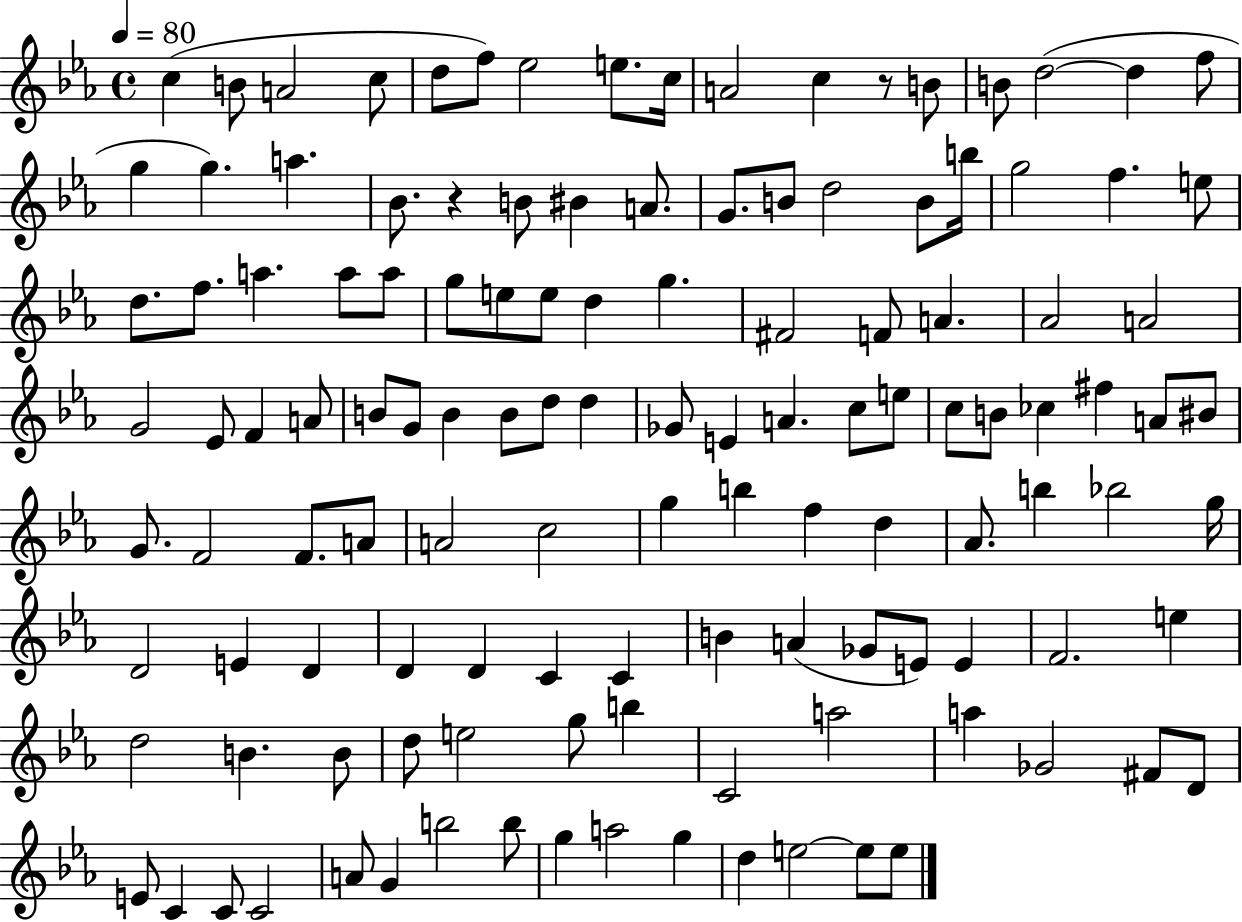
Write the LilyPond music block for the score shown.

{
  \clef treble
  \time 4/4
  \defaultTimeSignature
  \key ees \major
  \tempo 4 = 80
  c''4( b'8 a'2 c''8 | d''8 f''8) ees''2 e''8. c''16 | a'2 c''4 r8 b'8 | b'8 d''2~( d''4 f''8 | \break g''4 g''4.) a''4. | bes'8. r4 b'8 bis'4 a'8. | g'8. b'8 d''2 b'8 b''16 | g''2 f''4. e''8 | \break d''8. f''8. a''4. a''8 a''8 | g''8 e''8 e''8 d''4 g''4. | fis'2 f'8 a'4. | aes'2 a'2 | \break g'2 ees'8 f'4 a'8 | b'8 g'8 b'4 b'8 d''8 d''4 | ges'8 e'4 a'4. c''8 e''8 | c''8 b'8 ces''4 fis''4 a'8 bis'8 | \break g'8. f'2 f'8. a'8 | a'2 c''2 | g''4 b''4 f''4 d''4 | aes'8. b''4 bes''2 g''16 | \break d'2 e'4 d'4 | d'4 d'4 c'4 c'4 | b'4 a'4( ges'8 e'8) e'4 | f'2. e''4 | \break d''2 b'4. b'8 | d''8 e''2 g''8 b''4 | c'2 a''2 | a''4 ges'2 fis'8 d'8 | \break e'8 c'4 c'8 c'2 | a'8 g'4 b''2 b''8 | g''4 a''2 g''4 | d''4 e''2~ e''8 e''8 | \break \bar "|."
}